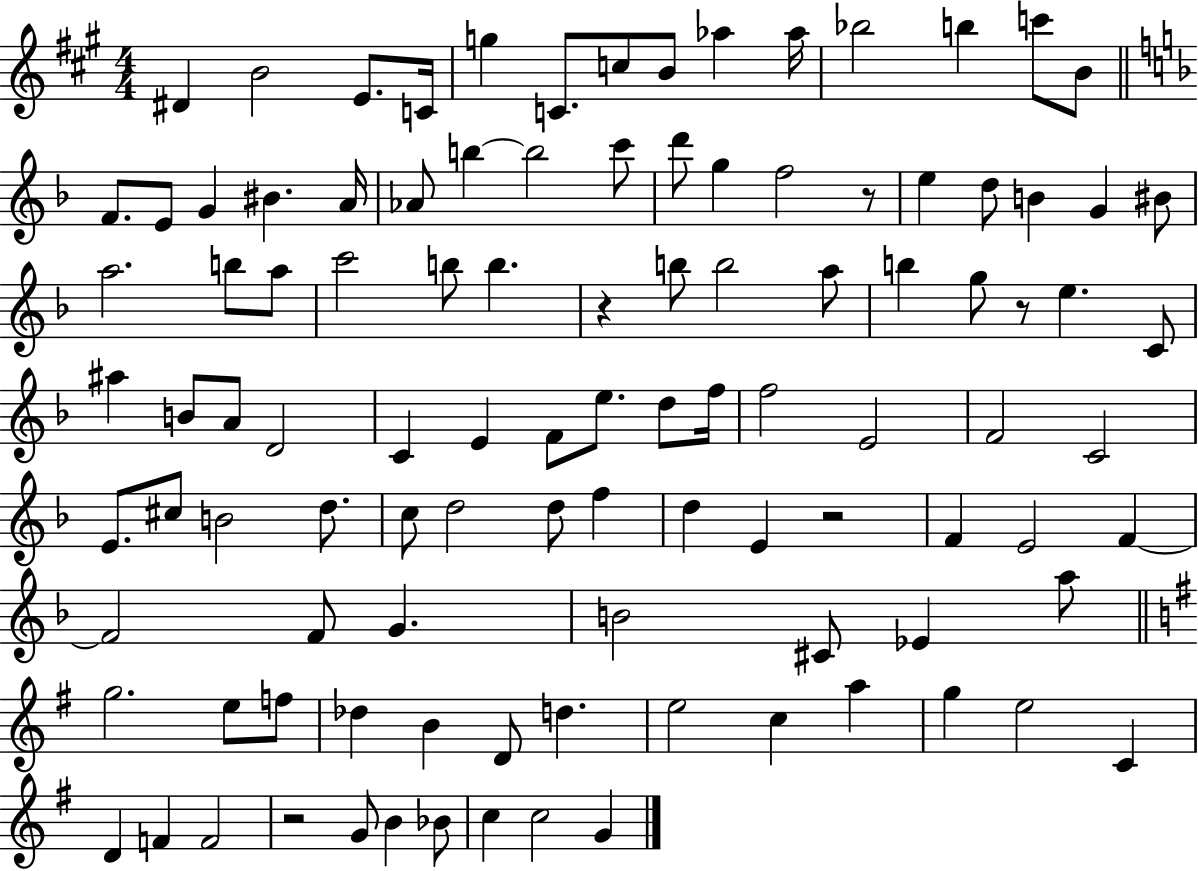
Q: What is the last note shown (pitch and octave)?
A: G4